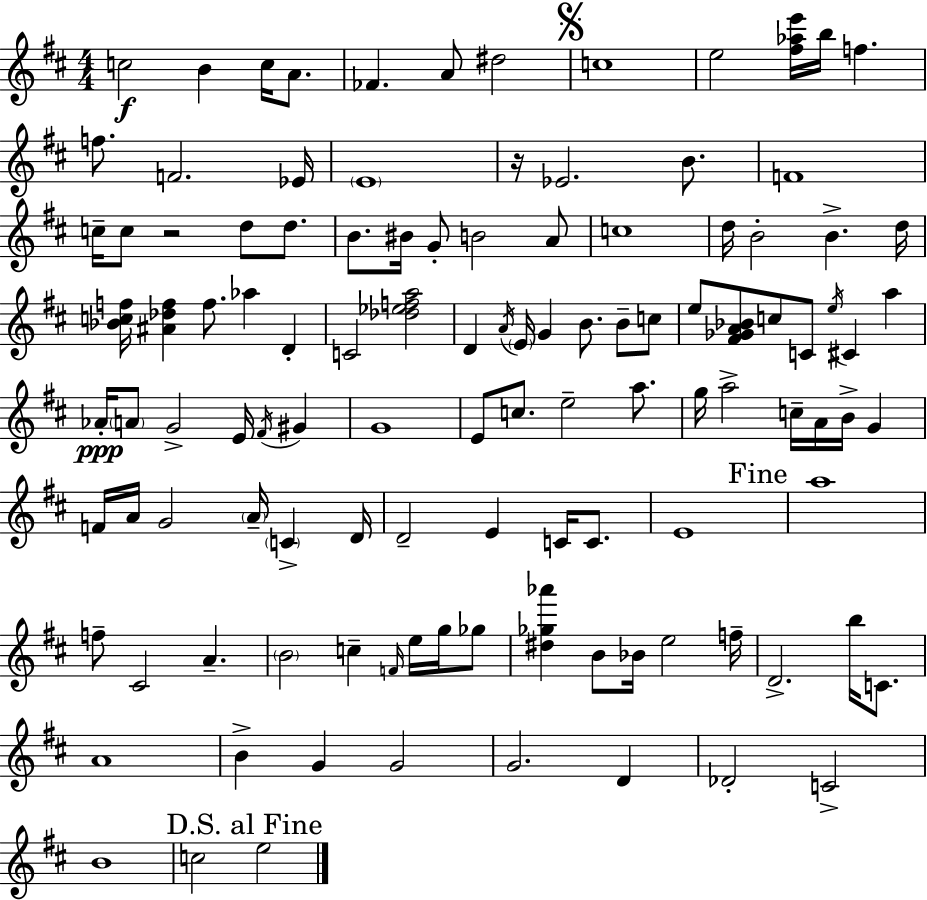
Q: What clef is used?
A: treble